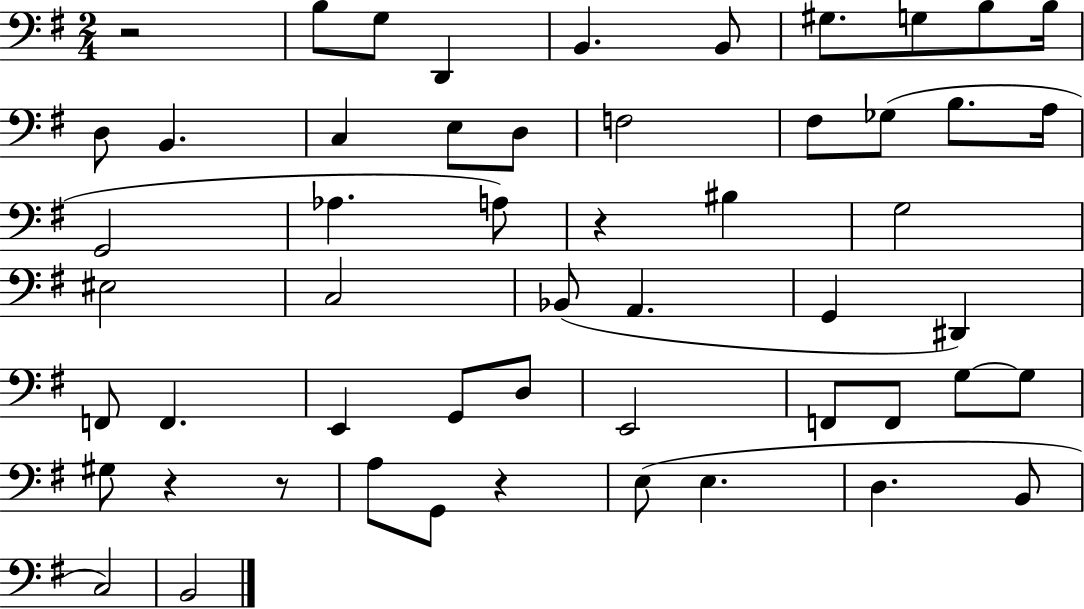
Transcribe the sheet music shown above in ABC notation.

X:1
T:
M:2/4
L:1/8
K:G clef=bass
z4 | B, G, D,,2 | B,,3 B,, | ^G,3/2 =G, B, B,/2 |
D, B,,3 | C,2 E, D, | =F,4 | F, (_G, B,3/2 A,/2 |
G,,4 | _A,3 =A,) | z2 ^B,2 | G,4 |
^E,4 | C,4 | (_B,, A,,3 | G,,2 ^D,,2) |
=F,, =F,,3 | E,,2 G,, D, | E,,4 | =F,, =F,, G,- G, |
^G, z2 z | A, G,, z2 | (E, E,3 | D,3 B,, |
C,4) | B,,4 |]